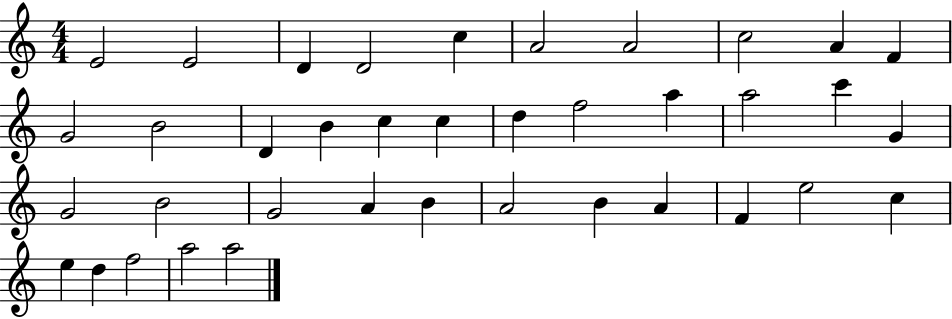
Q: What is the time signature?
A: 4/4